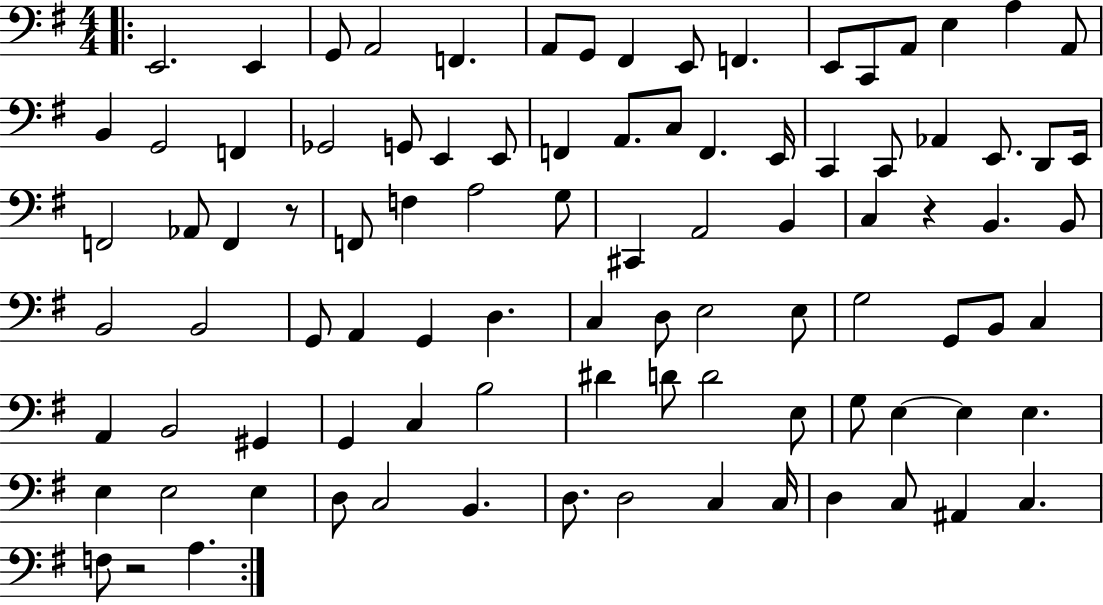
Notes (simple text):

E2/h. E2/q G2/e A2/h F2/q. A2/e G2/e F#2/q E2/e F2/q. E2/e C2/e A2/e E3/q A3/q A2/e B2/q G2/h F2/q Gb2/h G2/e E2/q E2/e F2/q A2/e. C3/e F2/q. E2/s C2/q C2/e Ab2/q E2/e. D2/e E2/s F2/h Ab2/e F2/q R/e F2/e F3/q A3/h G3/e C#2/q A2/h B2/q C3/q R/q B2/q. B2/e B2/h B2/h G2/e A2/q G2/q D3/q. C3/q D3/e E3/h E3/e G3/h G2/e B2/e C3/q A2/q B2/h G#2/q G2/q C3/q B3/h D#4/q D4/e D4/h E3/e G3/e E3/q E3/q E3/q. E3/q E3/h E3/q D3/e C3/h B2/q. D3/e. D3/h C3/q C3/s D3/q C3/e A#2/q C3/q. F3/e R/h A3/q.